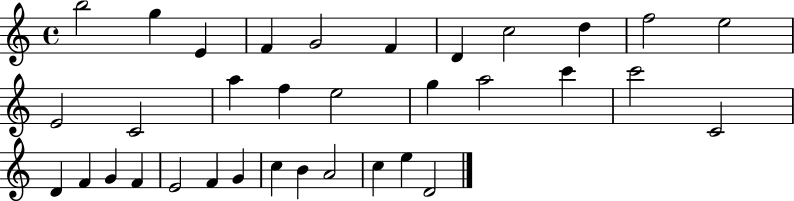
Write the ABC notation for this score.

X:1
T:
M:C
L:1/8
K:C
b4 g2 E2 | F2 G4 F2 | D2 c4 d2 | f4 e4 |
E4 C4 | a2 f2 e4 | g2 a4 c'2 | c'4 C4 |
D2 F2 G2 F2 | E4 F2 G2 | c2 B2 A4 | c2 e2 D4 |]